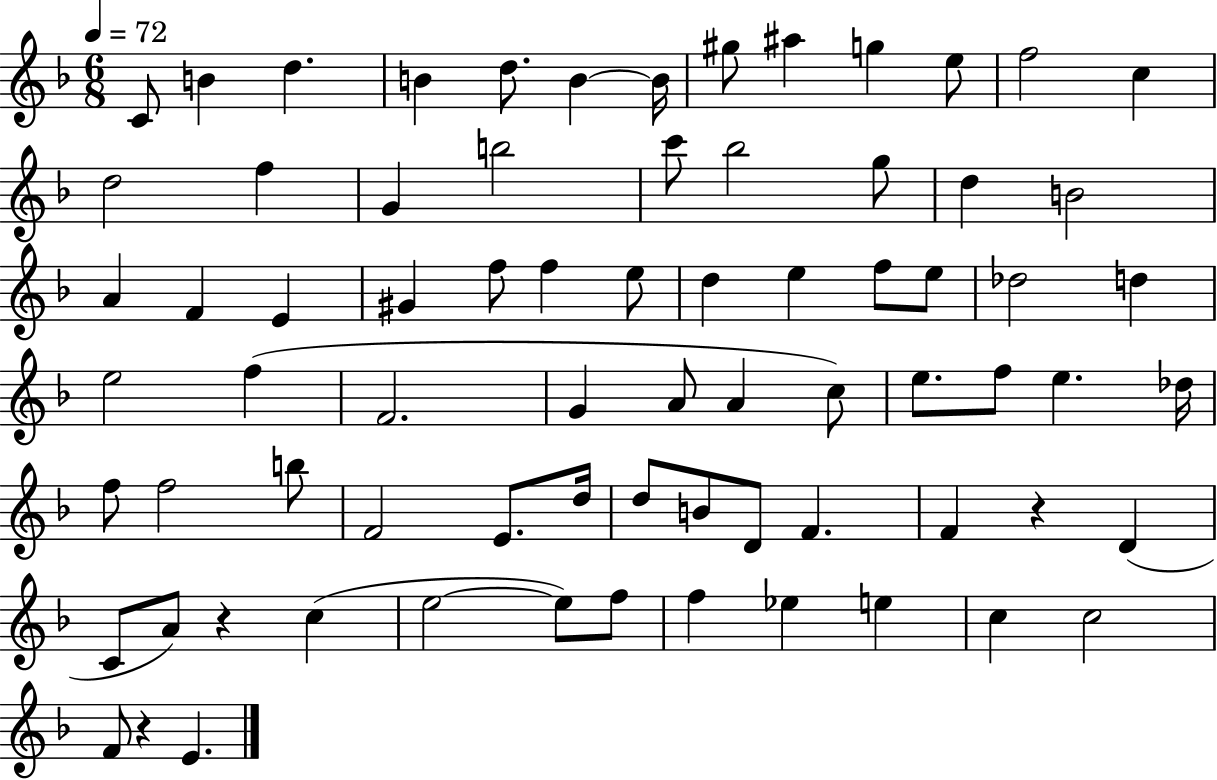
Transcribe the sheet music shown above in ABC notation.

X:1
T:
M:6/8
L:1/8
Q:1/4=72
K:F
C =B2 d3 | =B2 d3/2 =B2- =B/2 | ^g ^a2 =g2 e | f4 c2 |
d4 f2 | G2 =b4 | c' b4 g | d2 =B4 |
A2 F2 E2 | ^G2 f f2 e | d2 e2 f e | _d4 =d2 |
e4 (f2 | F6 | G2 A A2 c) | e3/2 f e3 _d/2 |
f f4 =b | F4 E3/2 d/2 | d =B D F3 | F2 z2 (D2 |
C A) z2 (c2 | e4- e) f | f2 _e2 =e2 | c2 c4 |
F z2 E3 |]